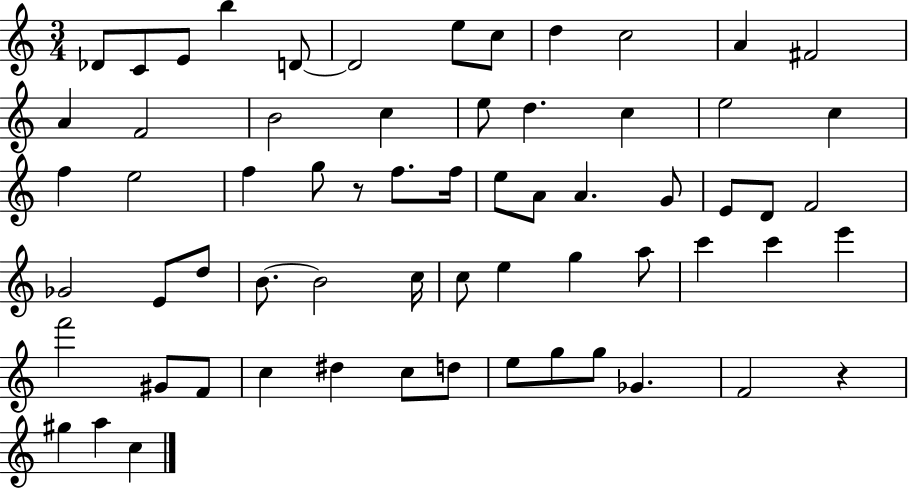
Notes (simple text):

Db4/e C4/e E4/e B5/q D4/e D4/h E5/e C5/e D5/q C5/h A4/q F#4/h A4/q F4/h B4/h C5/q E5/e D5/q. C5/q E5/h C5/q F5/q E5/h F5/q G5/e R/e F5/e. F5/s E5/e A4/e A4/q. G4/e E4/e D4/e F4/h Gb4/h E4/e D5/e B4/e. B4/h C5/s C5/e E5/q G5/q A5/e C6/q C6/q E6/q F6/h G#4/e F4/e C5/q D#5/q C5/e D5/e E5/e G5/e G5/e Gb4/q. F4/h R/q G#5/q A5/q C5/q